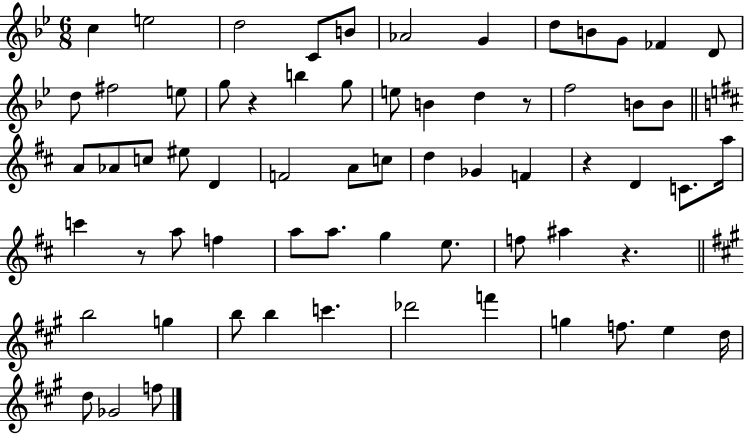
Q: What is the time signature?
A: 6/8